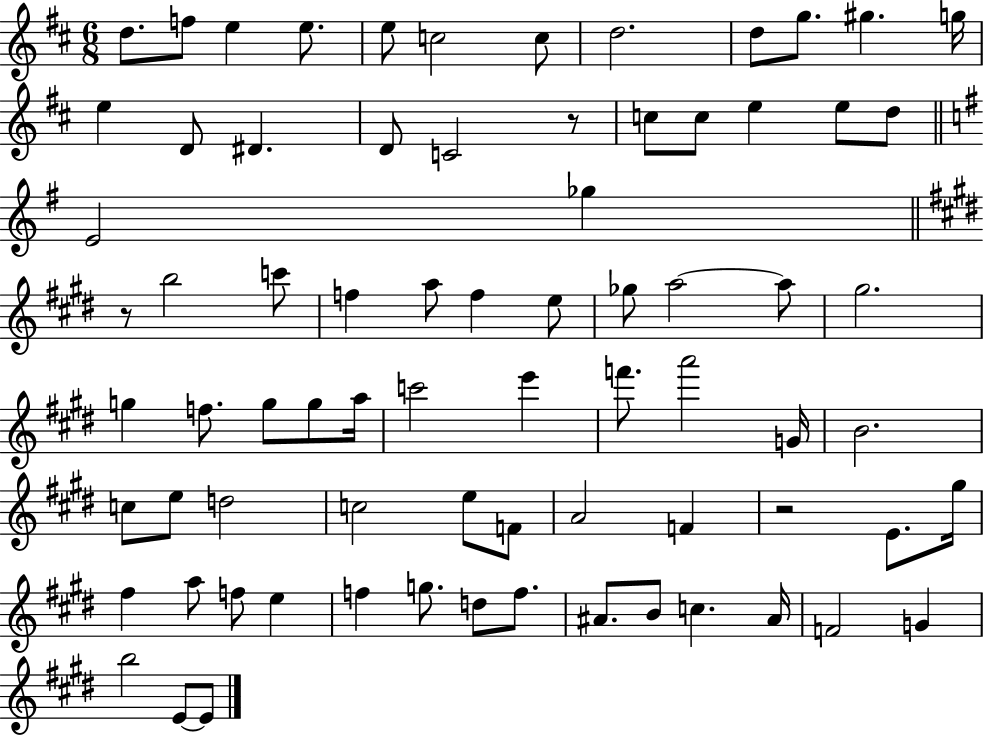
D5/e. F5/e E5/q E5/e. E5/e C5/h C5/e D5/h. D5/e G5/e. G#5/q. G5/s E5/q D4/e D#4/q. D4/e C4/h R/e C5/e C5/e E5/q E5/e D5/e E4/h Gb5/q R/e B5/h C6/e F5/q A5/e F5/q E5/e Gb5/e A5/h A5/e G#5/h. G5/q F5/e. G5/e G5/e A5/s C6/h E6/q F6/e. A6/h G4/s B4/h. C5/e E5/e D5/h C5/h E5/e F4/e A4/h F4/q R/h E4/e. G#5/s F#5/q A5/e F5/e E5/q F5/q G5/e. D5/e F5/e. A#4/e. B4/e C5/q. A#4/s F4/h G4/q B5/h E4/e E4/e